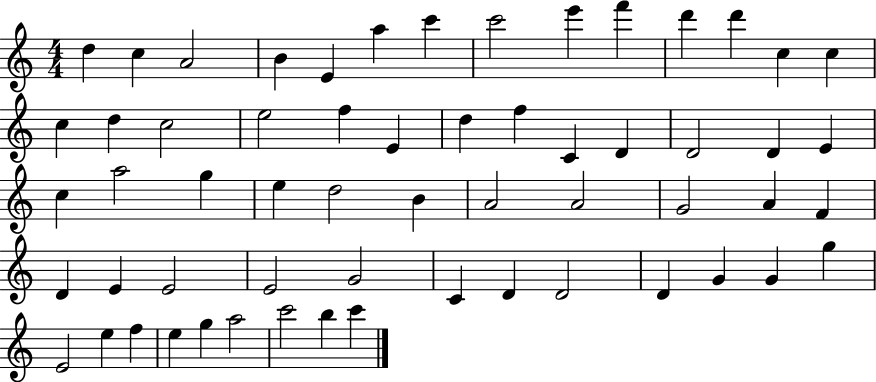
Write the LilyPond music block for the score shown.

{
  \clef treble
  \numericTimeSignature
  \time 4/4
  \key c \major
  d''4 c''4 a'2 | b'4 e'4 a''4 c'''4 | c'''2 e'''4 f'''4 | d'''4 d'''4 c''4 c''4 | \break c''4 d''4 c''2 | e''2 f''4 e'4 | d''4 f''4 c'4 d'4 | d'2 d'4 e'4 | \break c''4 a''2 g''4 | e''4 d''2 b'4 | a'2 a'2 | g'2 a'4 f'4 | \break d'4 e'4 e'2 | e'2 g'2 | c'4 d'4 d'2 | d'4 g'4 g'4 g''4 | \break e'2 e''4 f''4 | e''4 g''4 a''2 | c'''2 b''4 c'''4 | \bar "|."
}